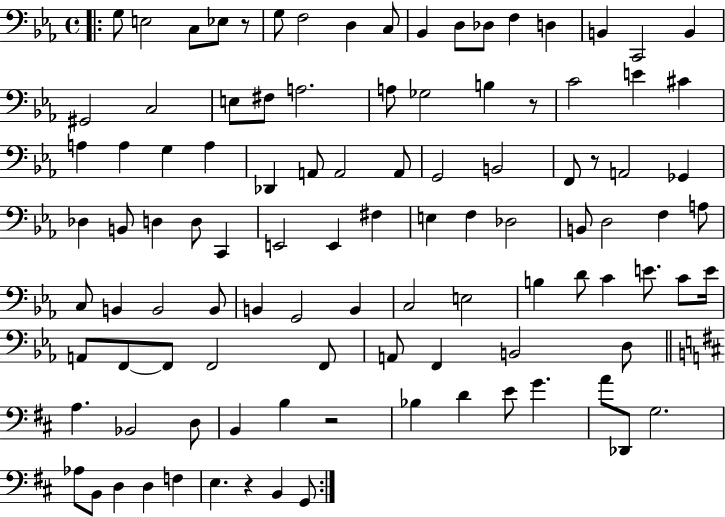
X:1
T:
M:C
L:1/8
K:Eb clef=bass
|: G, =E,4 C, _E, z | G, F,4 D,2 C, | B,,2 D, _D, F,2 =D,2 | =B,,2 C,,4 =B,,2 |
^G,,4 C,4 | =E, ^F, =A,6 | =A, _G,4 =B,2 z | C4 =E2 ^C2 |
=A,2 =A,2 G,2 =A,2 | _D,,2 =A,, =A,,4 =A,, | G,,4 =B,,4 | F,, z =A,,4 _G,,2 |
_D,2 =B,, =D,2 =D, C,,2 | =E,,4 =E,,2 ^F,2 | =E,2 F,2 _D,4 | =B,, D,4 F,2 =A, |
C, =B,,2 =B,,4 =B,, | =B,,2 G,,4 =B,,2 | C,4 =E,4 | =B,2 D C2 =E3/2 C =E/2 |
=A,, F,,- F,, F,,4 F,, | =A,, F,,2 =B,,4 D, ||
K:D clef=bass
A,3 _B,,4 D, | B,,2 B,2 z4 | _B,2 D2 E G3 | A _D,, G,6 |
_A, B,, D,2 D,2 =F,2 | E,3 z2 B,,2 G,, :|